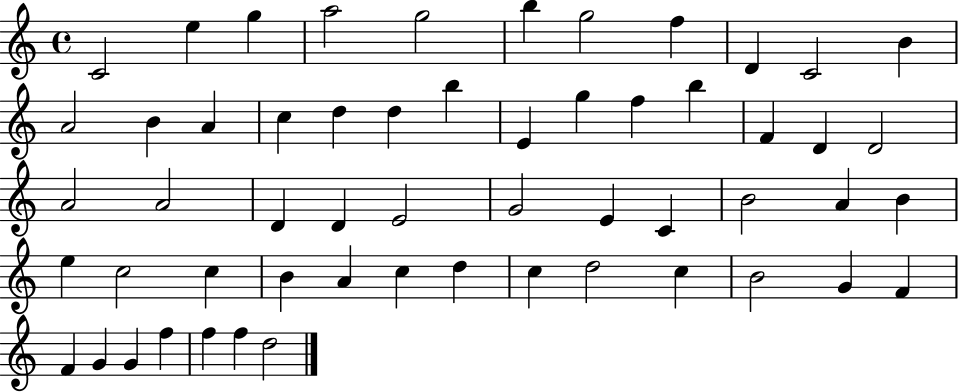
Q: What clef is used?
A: treble